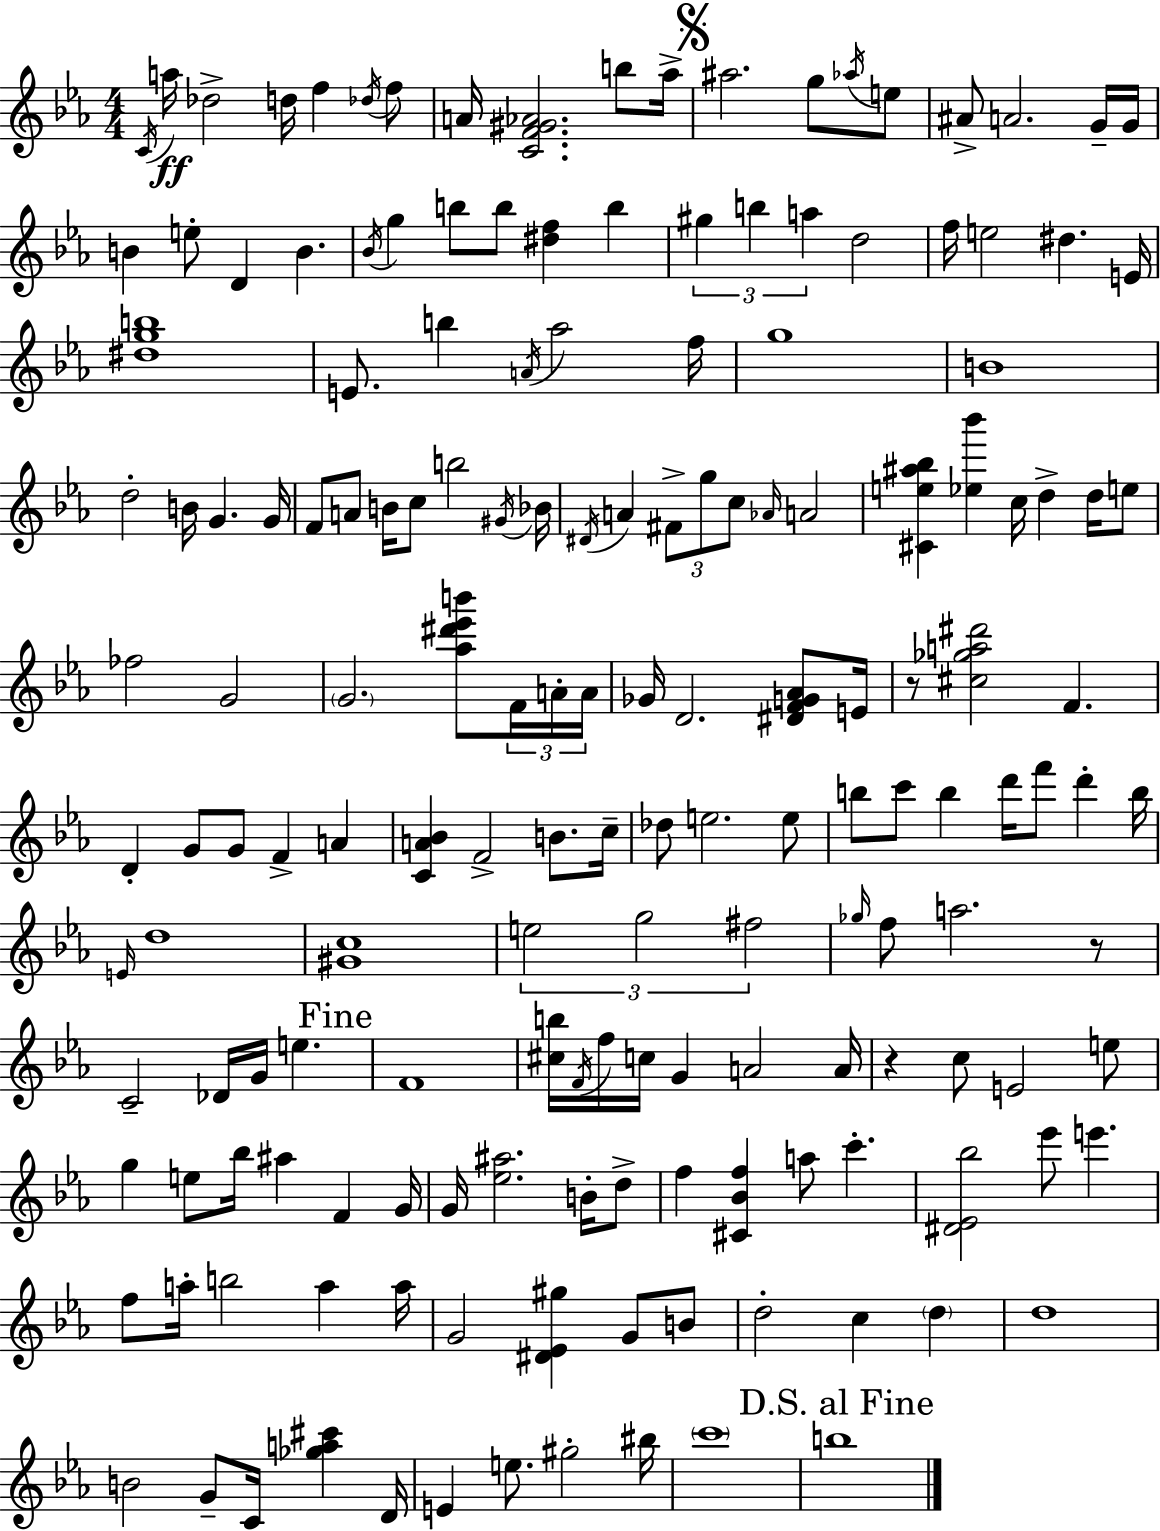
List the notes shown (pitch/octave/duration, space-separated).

{C4/s} A5/s Db5/h D5/s F5/q {Db5/s} F5/e A4/s [C4,F4,G#4,Ab4]/h. B5/e Ab5/s A#5/h. G5/e {Ab5/s} E5/e A#4/e A4/h. G4/s G4/s B4/q E5/e D4/q B4/q. {Bb4/s} G5/q B5/e B5/e [D#5,F5]/q B5/q 3(G#5/q B5/q A5/q) D5/h F5/s E5/h D#5/q. E4/s [D#5,G5,B5]/w E4/e. B5/q {A4/s} Ab5/h F5/s G5/w B4/w D5/h B4/s G4/q. G4/s F4/e A4/e B4/s C5/e B5/h {G#4/s} Bb4/s {D#4/s} A4/q 3(F#4/e G5/e C5/e) {Ab4/s} A4/h [C#4,E5,A#5,Bb5]/q [Eb5,Bb6]/q C5/s D5/q D5/s E5/e Fb5/h G4/h G4/h. [Ab5,D#6,Eb6,B6]/e 3(F4/s A4/s A4/s) Gb4/s D4/h. [D#4,F4,G4,Ab4]/e E4/s R/e [C#5,Gb5,A5,D#6]/h F4/q. D4/q G4/e G4/e F4/q A4/q [C4,A4,Bb4]/q F4/h B4/e. C5/s Db5/e E5/h. E5/e B5/e C6/e B5/q D6/s F6/e D6/q B5/s {E4/s} D5/w [G#4,C5]/w 3(E5/h G5/h F#5/h) {Gb5/s} F5/e A5/h. R/e C4/h Db4/s G4/s E5/q. F4/w [C#5,B5]/s {F4/s} F5/s C5/s G4/q A4/h A4/s R/q C5/e E4/h E5/e G5/q E5/e Bb5/s A#5/q F4/q G4/s G4/s [Eb5,A#5]/h. B4/s D5/e F5/q [C#4,Bb4,F5]/q A5/e C6/q. [D#4,Eb4,Bb5]/h Eb6/e E6/q. F5/e A5/s B5/h A5/q A5/s G4/h [D#4,Eb4,G#5]/q G4/e B4/e D5/h C5/q D5/q D5/w B4/h G4/e C4/s [Gb5,A5,C#6]/q D4/s E4/q E5/e. G#5/h B#5/s C6/w B5/w